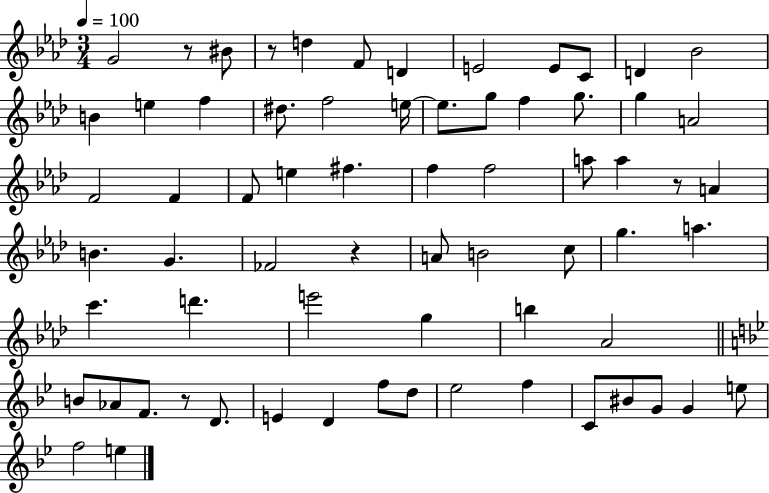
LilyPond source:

{
  \clef treble
  \numericTimeSignature
  \time 3/4
  \key aes \major
  \tempo 4 = 100
  g'2 r8 bis'8 | r8 d''4 f'8 d'4 | e'2 e'8 c'8 | d'4 bes'2 | \break b'4 e''4 f''4 | dis''8. f''2 e''16~ | e''8. g''8 f''4 g''8. | g''4 a'2 | \break f'2 f'4 | f'8 e''4 fis''4. | f''4 f''2 | a''8 a''4 r8 a'4 | \break b'4. g'4. | fes'2 r4 | a'8 b'2 c''8 | g''4. a''4. | \break c'''4. d'''4. | e'''2 g''4 | b''4 aes'2 | \bar "||" \break \key g \minor b'8 aes'8 f'8. r8 d'8. | e'4 d'4 f''8 d''8 | ees''2 f''4 | c'8 bis'8 g'8 g'4 e''8 | \break f''2 e''4 | \bar "|."
}